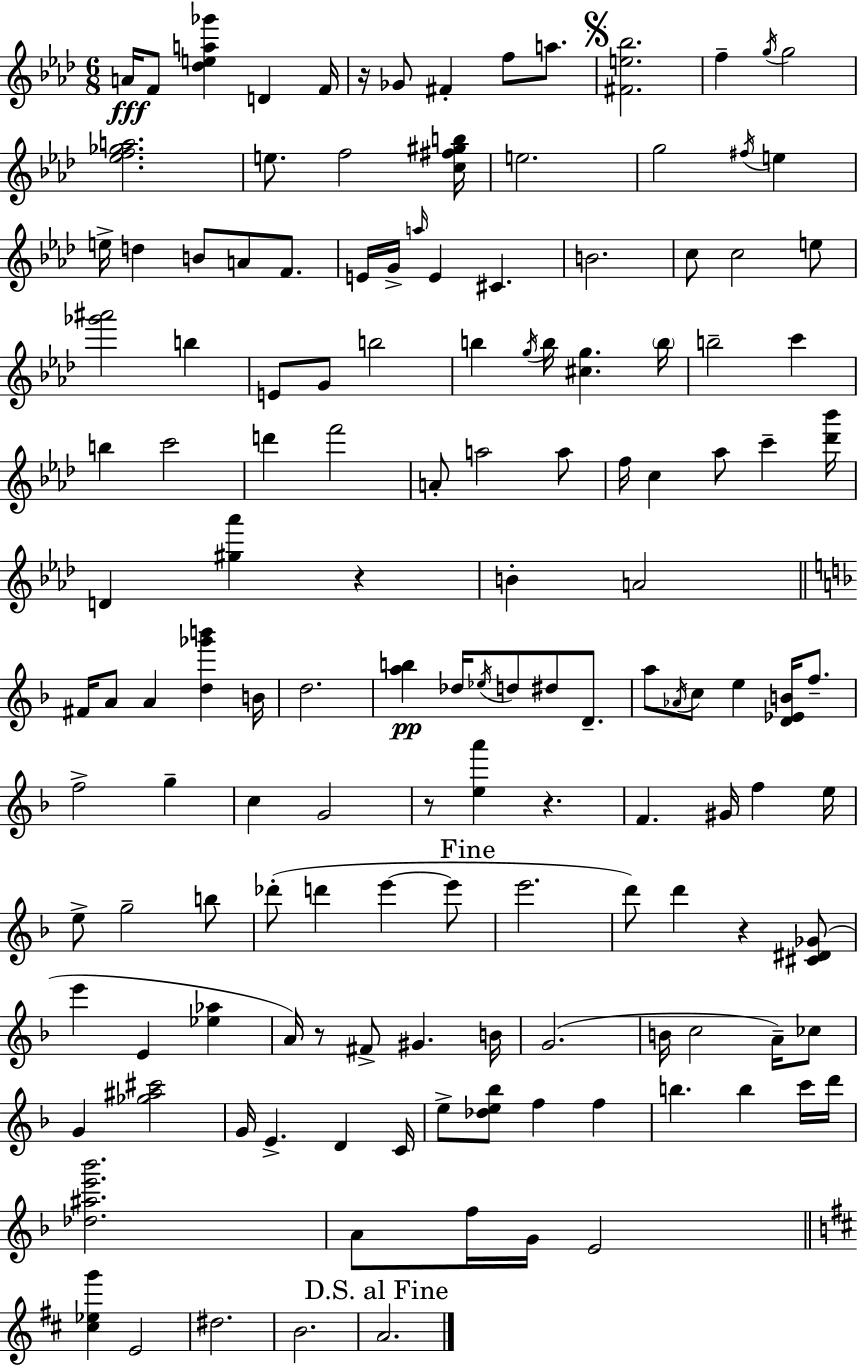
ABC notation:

X:1
T:
M:6/8
L:1/8
K:Fm
!fff!=A/2 F [d=e=a_g']2 =D2 F/2 | z/2 _G .^F2 =f =a3/2 !segno!| [^F=eb]6 | !tenuto!f2 {/g/2} g4 |
[ef_g=a]6 | =e3/2 f4 [c^f^g=b]/2 | =e6 | g4 {/^f/2} =e2 |
!accent!=e/2 =d2 =B =A F3/2 | =E/2 !accent!G/2 {=a/2} =E2 ^C3 | =B6 | c c4 =e |
[_g'^a']4 =b2 | =E G =b4 | =b2 {/g/2} =b/2 [^cg]3 =b/2 | !tenuto!=b4 c'2 |
=b2 c'4 | =d'2 f'4 | .=A =a4 =a | f/2 c2 a !tenuto!c'2 [d'b']/2 |
=D2 [^ga']2 z2 | .=B2 =A4 ||
K:F
^F/2 A A2 [d_g'=b']2 =B/2 | d6 | !pp![a=b]2 _d/2 {/_e/2} =d ^d !tenuto!=D3/2 | a {/_A/2} c e2 [D_E=B]/2 !tenuto!f3/2 |
!accent!f4 !tenuto!g2 | c2 G4 | z [ea']2 z3 | F3 ^G/2 f2 e/2 |
!accent!e !tenuto!g4 =b | (._d' =d'2 e'2- e' "^Fine"| e'6 | d') d'2 z2 ([^C^D_G] |
e'2 E2 [_e_a]2 | A/2) z !accent!^F ^G3 =B/2 | (G6 | =B/2 c4 !tenuto!A/2) _c |
G2 [_g^a^c']4 | G/2 !accent!E3 D2 C/2 | !accent!e [_deb] f2 f2 | =b3 =b2 c'/2 d'/2 |
[_d^ae'b']6 | A f/2 G/2 E4 ||
K:Bm
[c_eg']2 =E4 | ^d6 | B6 | A6 "^D.S. al Fine"|]